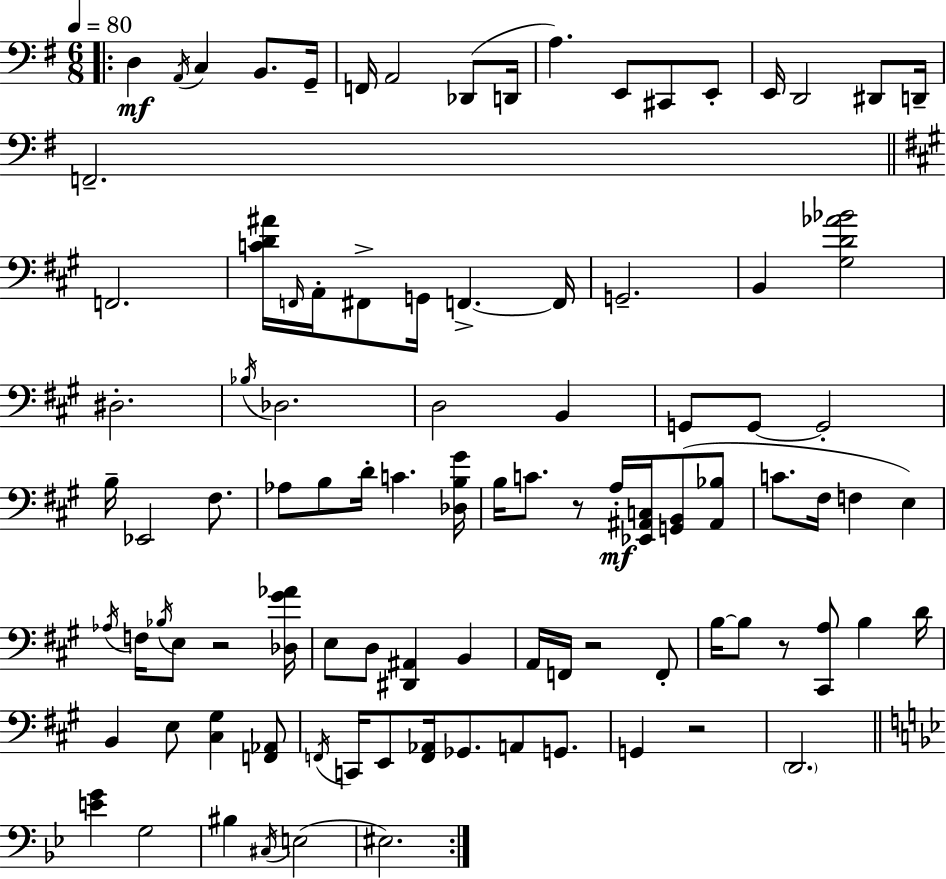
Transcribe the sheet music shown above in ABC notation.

X:1
T:
M:6/8
L:1/8
Q:1/4=80
K:G clef=bass
|: !mf!D,2 {/A,,/2} C,2 B,,3/2 !tenuto!G,,/2 | =F,,/2 A,,4 (_D,, =D,,/2 | A,3) E,, ^C,, .E,, | E,,/2 D,,4 ^D,, !tenuto!=D,,/2 |
!tenuto!=F,,6 ||
K:A clef=bass
=F,,6 | [=CD^A]/2 {=F,,/2} .=A,,/2 !accent!^F,, =G,,/2 !accent!=F,,3- =F,,/2 | !tenuto!=G,,6 | B,,2 [G,D_A_B]4 |
.^D,6 | {/_B,/2} _D,6 | D,4 B,,2 | =G,, =G,,- .=G,,4 |
!tenuto!B,/2 _E,,4 F,3/2 | _A, B, .D/2 =C3 [_D,B,G]/2 | B,/2 =C3/2 z !mf!.A,/2 [_E,,^A,,=C,]/2 ([=G,,B,,] [^A,,_B,] | =C3/2 F,/2 =F,2 E,2) |
{/_A,/2} =F,/2 {/_B,/2} E, z4 [_D,G_A]/2 | E, D, [^D,,^A,,]2 B,,2 | A,,/2 =F,,/2 z4 .=F,, | B,/2- B, z [C,,A,] B,2 D/2 |
B,,2 E, [C,G,]2 [=F,,_A,,] | {/=F,,/2} =C,,/2 E,, [=F,,_A,,]/2 _G,,3/2 =A,, =G,,3/2 | =G,,2 z4 | D,,6 ||
K:Bb clef=bass
[=EG]2 G,4 | ^B,2 {/^C,/2} (=E,4 | ^E,6) :|